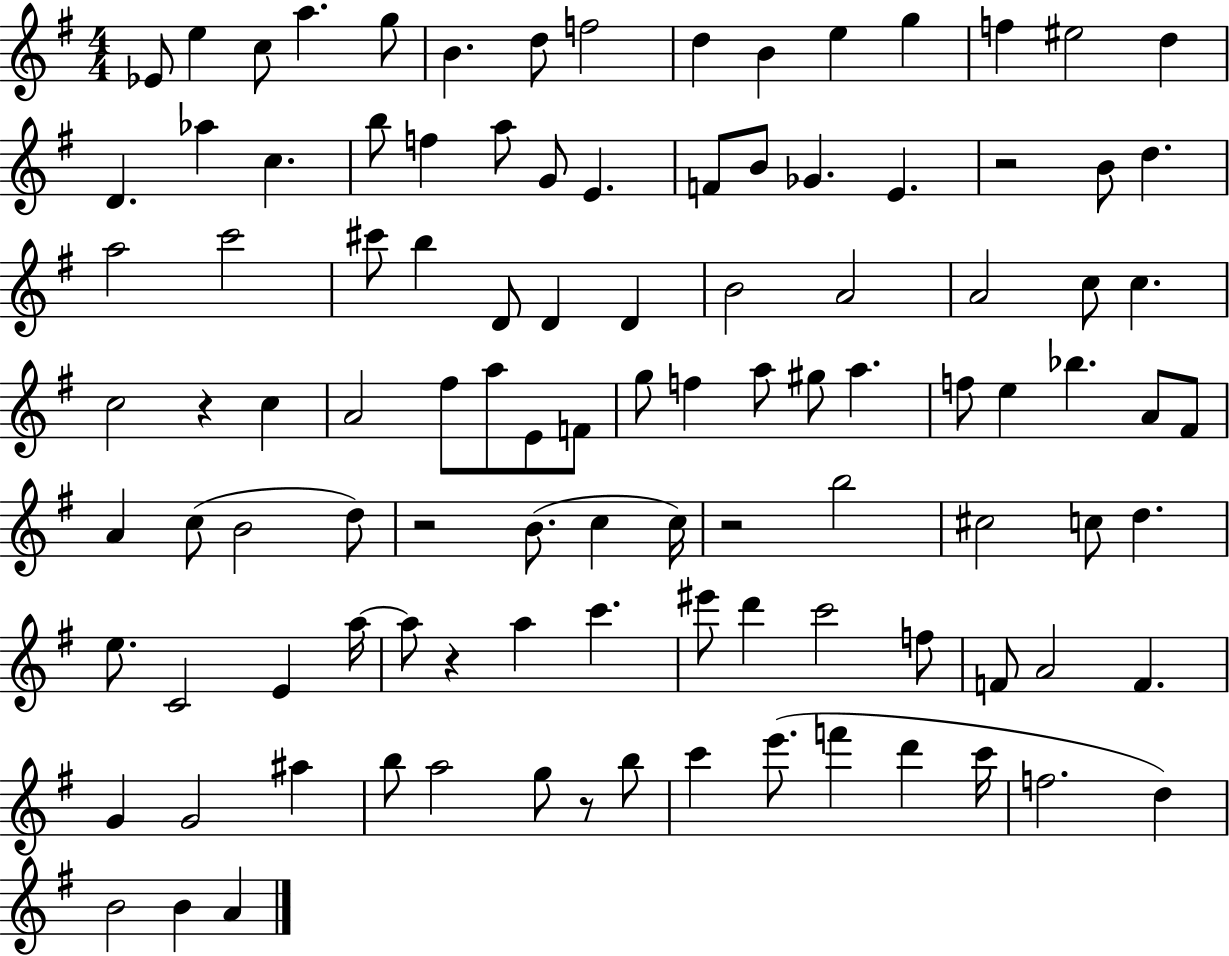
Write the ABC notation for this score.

X:1
T:
M:4/4
L:1/8
K:G
_E =e2 c a3 g | B3 d =f4 | d2 B2 e2 g2 | =f2 ^e4 d2 |
D3 _a2 c3 | b =f2 a G E3 | =F B _G3 E3 | z4 B d3 |
a4 c'4 | ^c' b2 D D2 D2 | B4 A4 | A4 c c3 |
c4 z2 c2 | A4 f a E =F | g =f2 a ^g a3 | =f e2 _b3 A ^F |
A2 (c B4 d) | z4 (B3/2 c2 c/2) | z4 b4 | ^c4 =c d3 |
e3/2 C4 E2 a/2- | a z2 a2 c'3 | ^e' d'2 c'4 =f | =F A4 =F3 |
G2 G4 ^a2 | b a4 g z b | c'2 (e'3/2 =f'2 d'2 c'/2 | =f6 d2) |
B4 B2 A2 |]